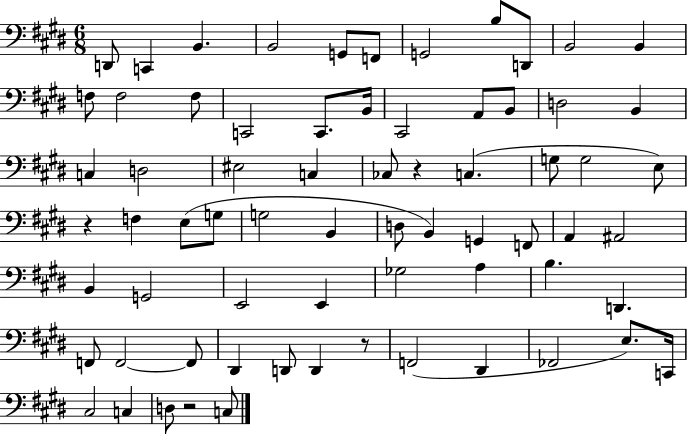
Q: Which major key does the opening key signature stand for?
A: E major